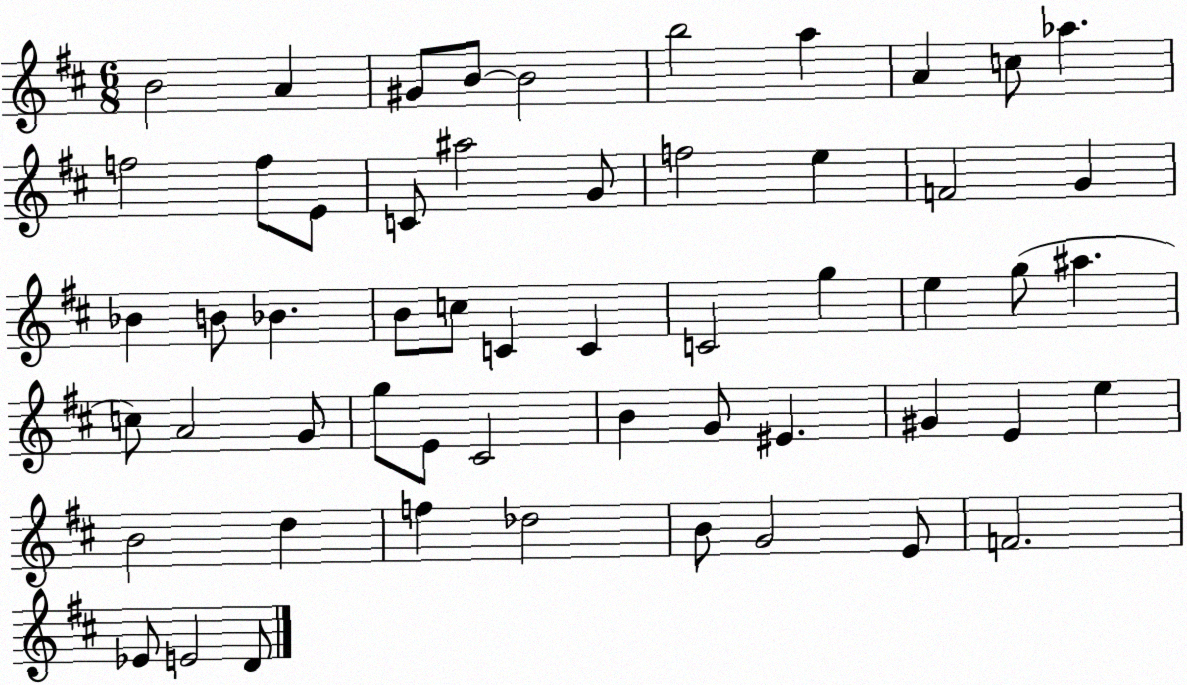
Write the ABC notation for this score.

X:1
T:
M:6/8
L:1/8
K:D
B4 A2 | ^G B- B4 | b4 a2 | A2 =c _a3 |
=f4 =f E | =C ^a4 G | =f4 e2 | =F4 G2 |
_B2 =B _B3 | B =c =C2 =C2 | =C4 g2 | e2 (g ^a3 |
=c) A4 G | g E C4 | B2 G ^E3 | ^G2 E2 e2 |
B4 d2 | =f2 _d4 | B G4 E | =F6 |
_E =E4 D |]